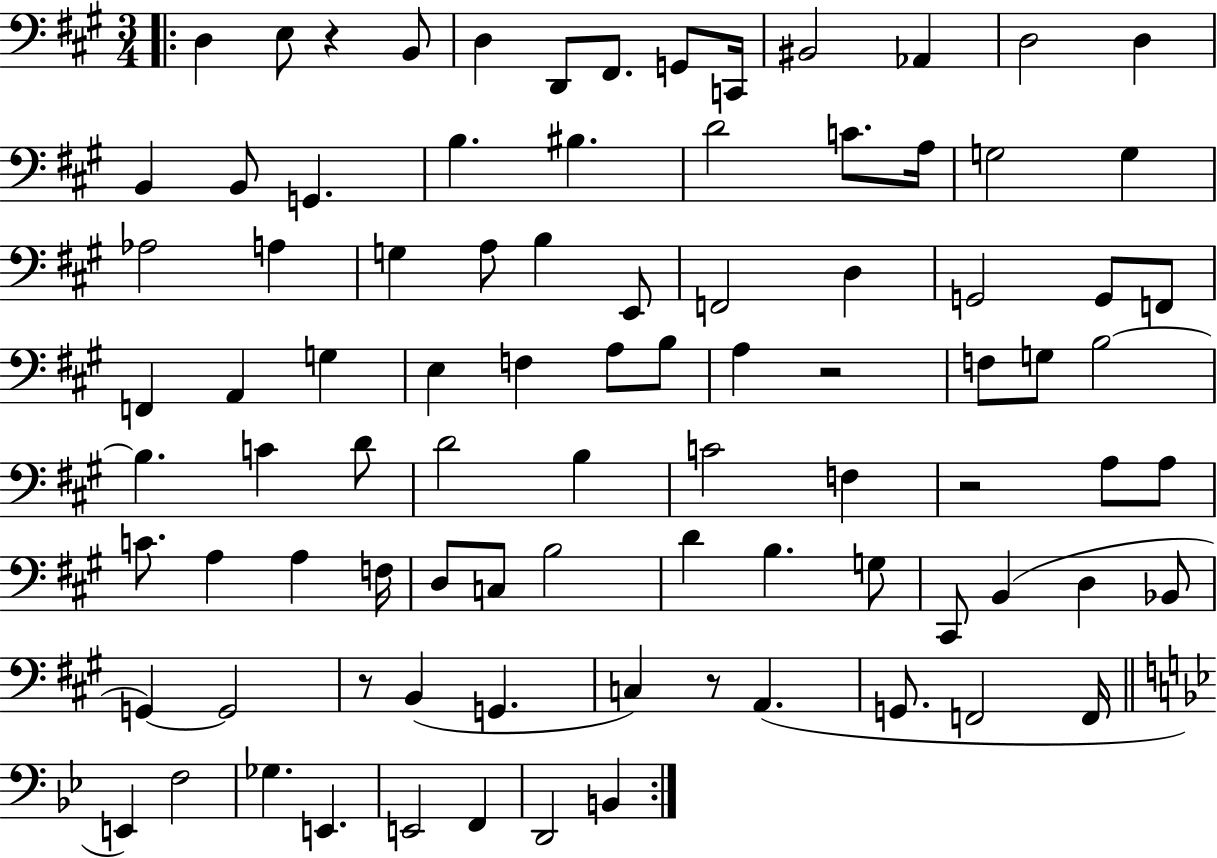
{
  \clef bass
  \numericTimeSignature
  \time 3/4
  \key a \major
  \repeat volta 2 { \bar ".|:" d4 e8 r4 b,8 | d4 d,8 fis,8. g,8 c,16 | bis,2 aes,4 | d2 d4 | \break b,4 b,8 g,4. | b4. bis4. | d'2 c'8. a16 | g2 g4 | \break aes2 a4 | g4 a8 b4 e,8 | f,2 d4 | g,2 g,8 f,8 | \break f,4 a,4 g4 | e4 f4 a8 b8 | a4 r2 | f8 g8 b2~ | \break b4. c'4 d'8 | d'2 b4 | c'2 f4 | r2 a8 a8 | \break c'8. a4 a4 f16 | d8 c8 b2 | d'4 b4. g8 | cis,8 b,4( d4 bes,8 | \break g,4~) g,2 | r8 b,4( g,4. | c4) r8 a,4.( | g,8. f,2 f,16 | \break \bar "||" \break \key bes \major e,4) f2 | ges4. e,4. | e,2 f,4 | d,2 b,4 | \break }
}